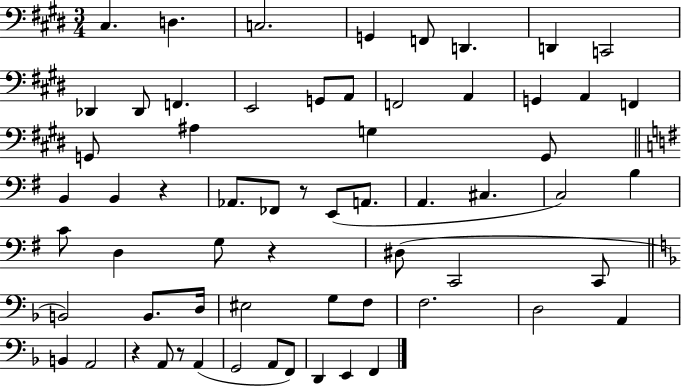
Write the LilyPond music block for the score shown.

{
  \clef bass
  \numericTimeSignature
  \time 3/4
  \key e \major
  cis4. d4. | c2. | g,4 f,8 d,4. | d,4 c,2 | \break des,4 des,8 f,4. | e,2 g,8 a,8 | f,2 a,4 | g,4 a,4 f,4 | \break g,8 ais4 g4 g,8 | \bar "||" \break \key g \major b,4 b,4 r4 | aes,8. fes,8 r8 e,8( a,8. | a,4. cis4. | c2) b4 | \break c'8 d4 g8 r4 | dis8( c,2 c,8 | \bar "||" \break \key f \major b,2) b,8. d16 | eis2 g8 f8 | f2. | d2 a,4 | \break b,4 a,2 | r4 a,8 r8 a,4( | g,2 a,8 f,8) | d,4 e,4 f,4 | \break \bar "|."
}